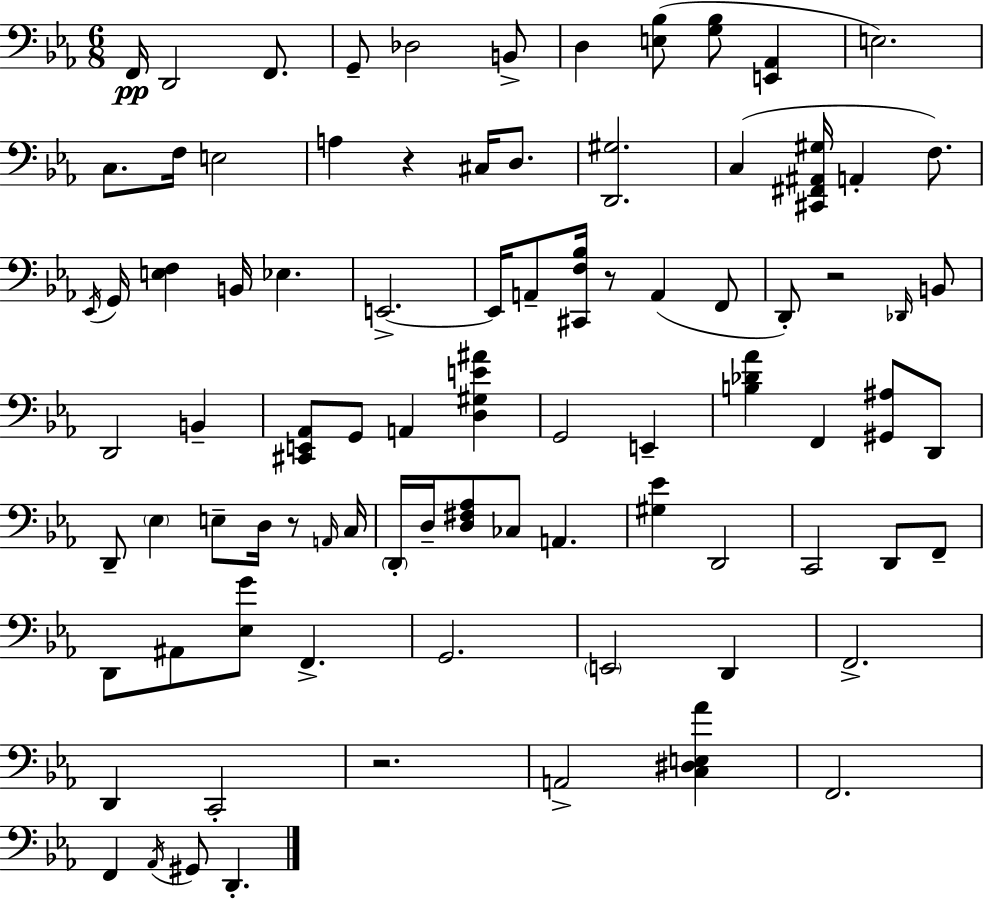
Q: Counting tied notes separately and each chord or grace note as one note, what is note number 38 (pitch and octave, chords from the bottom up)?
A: B2